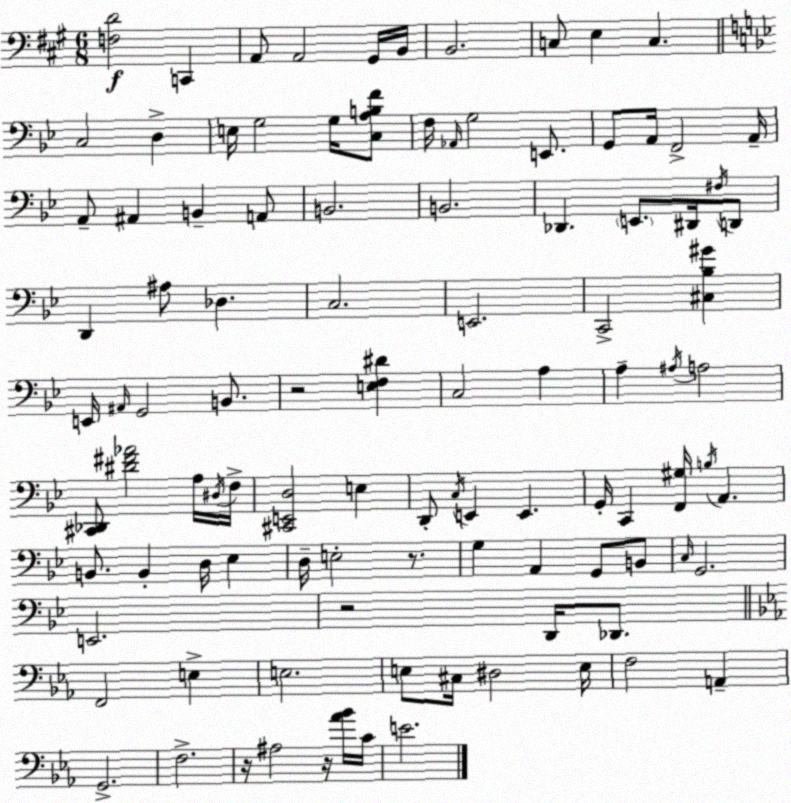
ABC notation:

X:1
T:
M:6/8
L:1/8
K:A clef=bass
!f![=F,D]4 =C,,2 | A,, A,,4 G,,/2 B,,/2 | B,,6 | =C, E,2 =C,3 ||
K:Bb clef=bass
C,4 !accent!D,2 | =E,/2 G,4 G,/2 [C,A,=B,F] | F,/2 {_A,,/2} G,4 =E,,3/2 | G,, A,,/2 !accent!F,,4 !tenuto!A,,/2 |
!tenuto!A,, ^A,,2 !tenuto!=B,,2 =A,, | =B,,6 | =B,,6 | _D,,3 =E,,3/2 ^D,,/2 {/^F,/2} =D,, |
D,,2 ^A, _D,3 | C,6 | =E,,6 | !accent!C,,4 [^C,B,^G]2 |
=E,,/2 {^A,,/2} G,,4 =B,,3/2 | z4 [=E,F,^D]2 | C,4 A,2 | !tenuto!A,2 {/^A,/2} =A,4 |
[^C,,_D,,] [^D^F_A]4 =A,/2 {/^D,/2} !accent!=F,/2 | [^C,,=E,,D,]4 =E,2 | .D,, {/C,/2} =E,,2 =E,,3 | .G,,/2 C,,2 [F,,^G,]/2 {/=B,/2} A,,3 |
=B,,3/2 .=B,,2 D,/2 E,2 | !tenuto!D,/2 .=E,4 z3/2 | G,2 A,,2 G,, =B,, | {C,/2} G,,6 |
=E,,6 | z4 D,,/2 _D,,3/2 ||
K:Eb clef=bass
F,,4 !accent!=E,2 | =E,6 | =E, ^C,/2 ^D,4 =E,/2 | F,4 !tenuto!=A,,2 |
!accent!G,,6 | !accent!F,6 | z/2 ^A,4 z/2 [_AB]/2 C/2 | =E6 |]